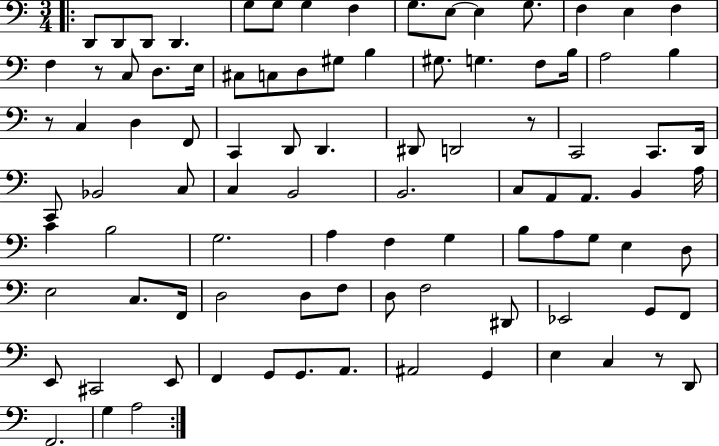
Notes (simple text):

D2/e D2/e D2/e D2/q. G3/e G3/e G3/q F3/q G3/e. E3/e E3/q G3/e. F3/q E3/q F3/q F3/q R/e C3/e D3/e. E3/s C#3/e C3/e D3/e G#3/e B3/q G#3/e. G3/q. F3/e B3/s A3/h B3/q R/e C3/q D3/q F2/e C2/q D2/e D2/q. D#2/e D2/h R/e C2/h C2/e. D2/s C2/e Bb2/h C3/e C3/q B2/h B2/h. C3/e A2/e A2/e. B2/q A3/s C4/q B3/h G3/h. A3/q F3/q G3/q B3/e A3/e G3/e E3/q D3/e E3/h C3/e. F2/s D3/h D3/e F3/e D3/e F3/h D#2/e Eb2/h G2/e F2/e E2/e C#2/h E2/e F2/q G2/e G2/e. A2/e. A#2/h G2/q E3/q C3/q R/e D2/e F2/h. G3/q A3/h